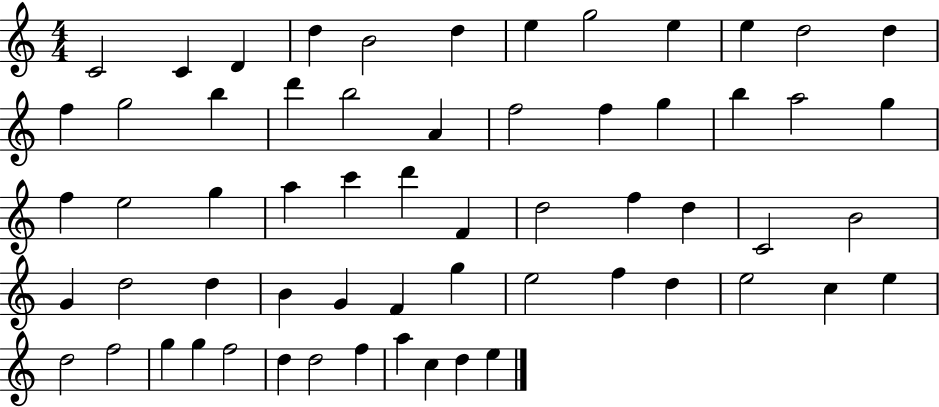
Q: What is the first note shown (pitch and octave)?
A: C4